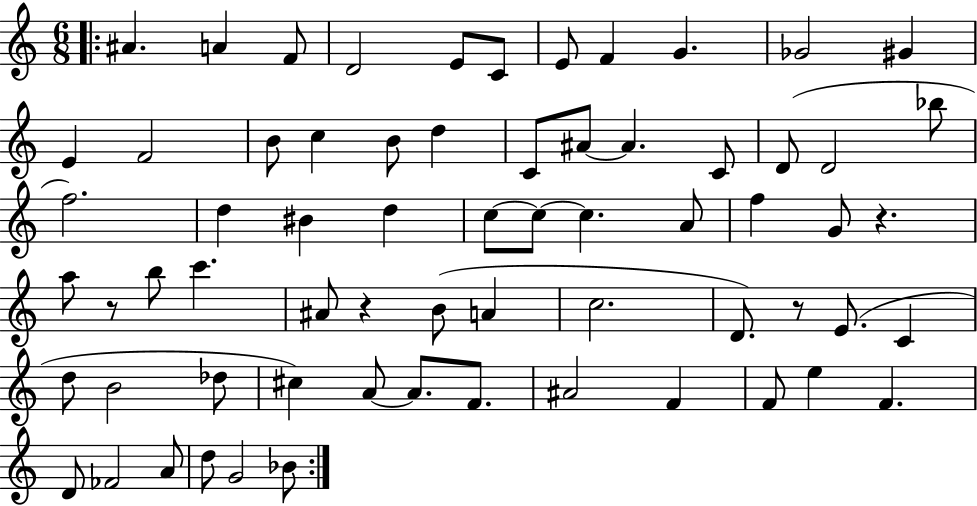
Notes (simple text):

A#4/q. A4/q F4/e D4/h E4/e C4/e E4/e F4/q G4/q. Gb4/h G#4/q E4/q F4/h B4/e C5/q B4/e D5/q C4/e A#4/e A#4/q. C4/e D4/e D4/h Bb5/e F5/h. D5/q B#4/q D5/q C5/e C5/e C5/q. A4/e F5/q G4/e R/q. A5/e R/e B5/e C6/q. A#4/e R/q B4/e A4/q C5/h. D4/e. R/e E4/e. C4/q D5/e B4/h Db5/e C#5/q A4/e A4/e. F4/e. A#4/h F4/q F4/e E5/q F4/q. D4/e Fb4/h A4/e D5/e G4/h Bb4/e